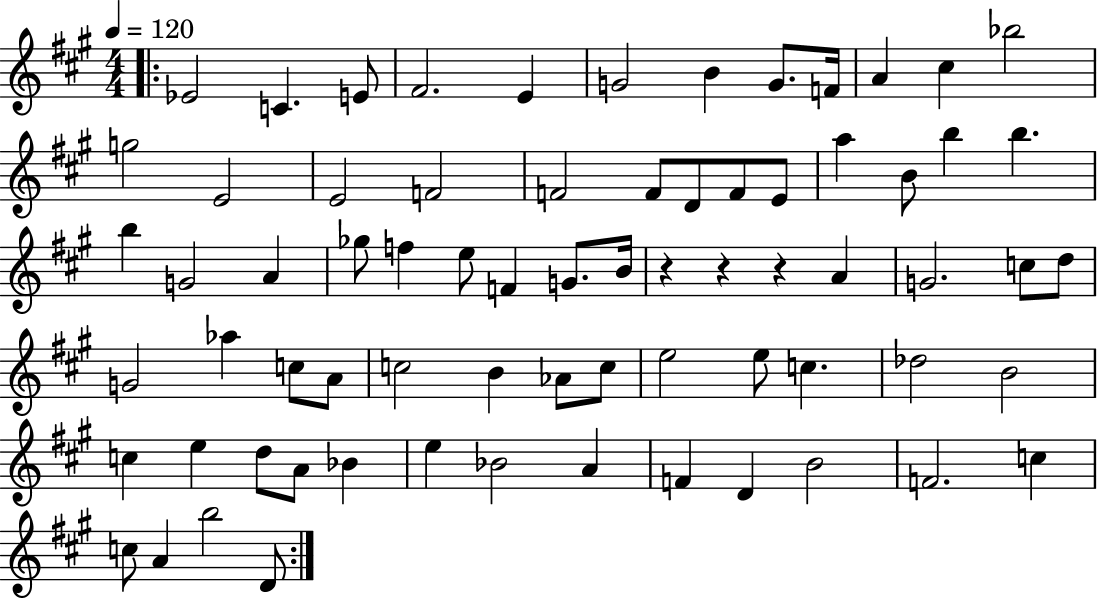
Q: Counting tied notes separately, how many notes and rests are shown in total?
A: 71